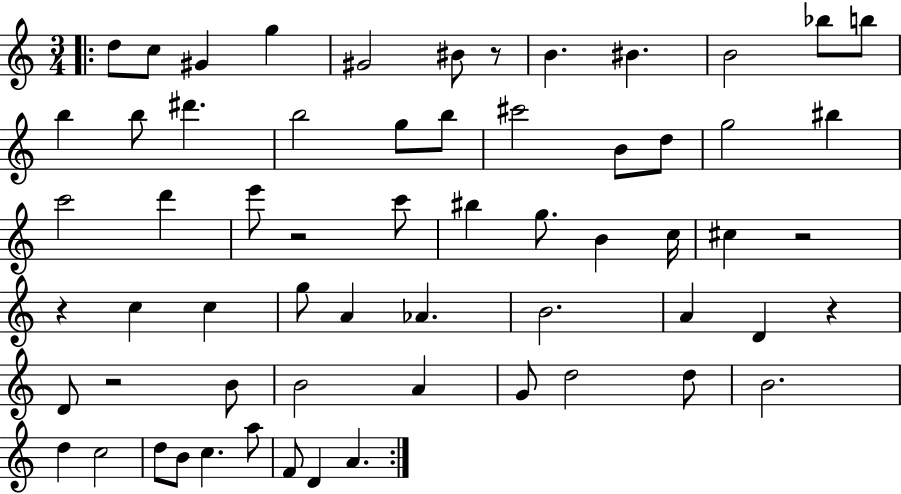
X:1
T:
M:3/4
L:1/8
K:C
|: d c ^G2 =g2 | ^G4 ^B z | B3 ^B3 | B4 _b =b |
b2 b ^d'3 | b4 g b | ^c'4 B d | g4 ^b2 |
c'4 d'2 | e' z4 c' | ^b2 g3/2 =B2 c/2 | ^c2 z4 |
z2 c2 c2 | g A2 _A3 | B6 | A2 D2 z2 |
D z4 B | B4 A2 | G d4 d | B6 |
d2 c4 | d B c3 a | F D2 A3 :|